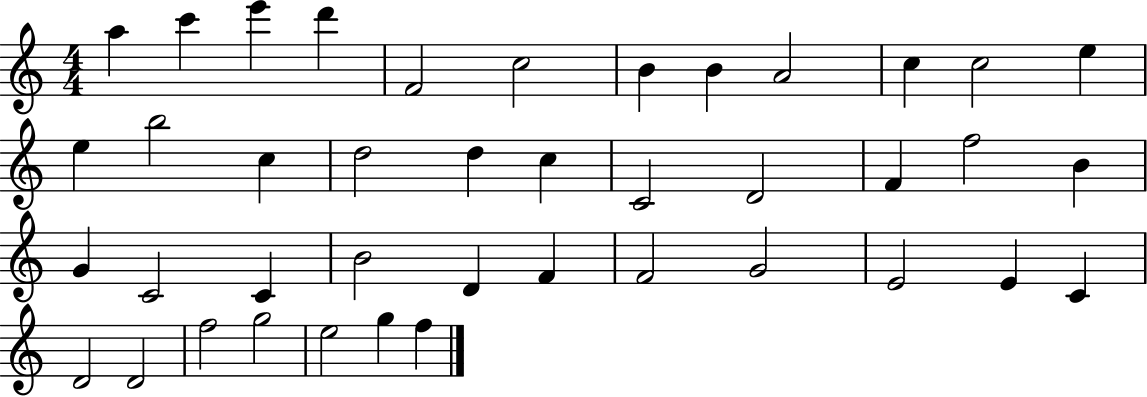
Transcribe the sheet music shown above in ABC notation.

X:1
T:
M:4/4
L:1/8
K:C
a2 c'2 e'2 d'2 | F4 c4 | B2 B2 A4 | c2 c4 e2 |
e2 b4 c2 | d4 d2 c2 | C4 D4 | F2 f4 B2 |
G2 C4 C2 | B4 D2 F2 | F4 G4 | E4 E2 C2 |
D4 D4 | f4 g4 | e4 g2 f2 |]